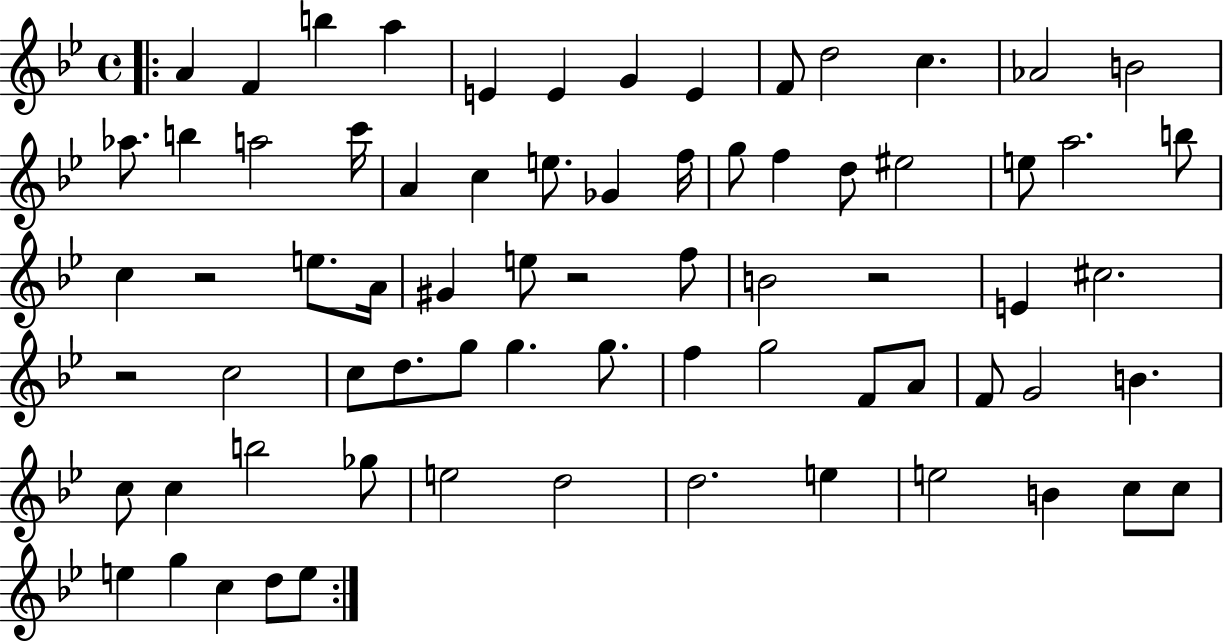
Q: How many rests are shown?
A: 4